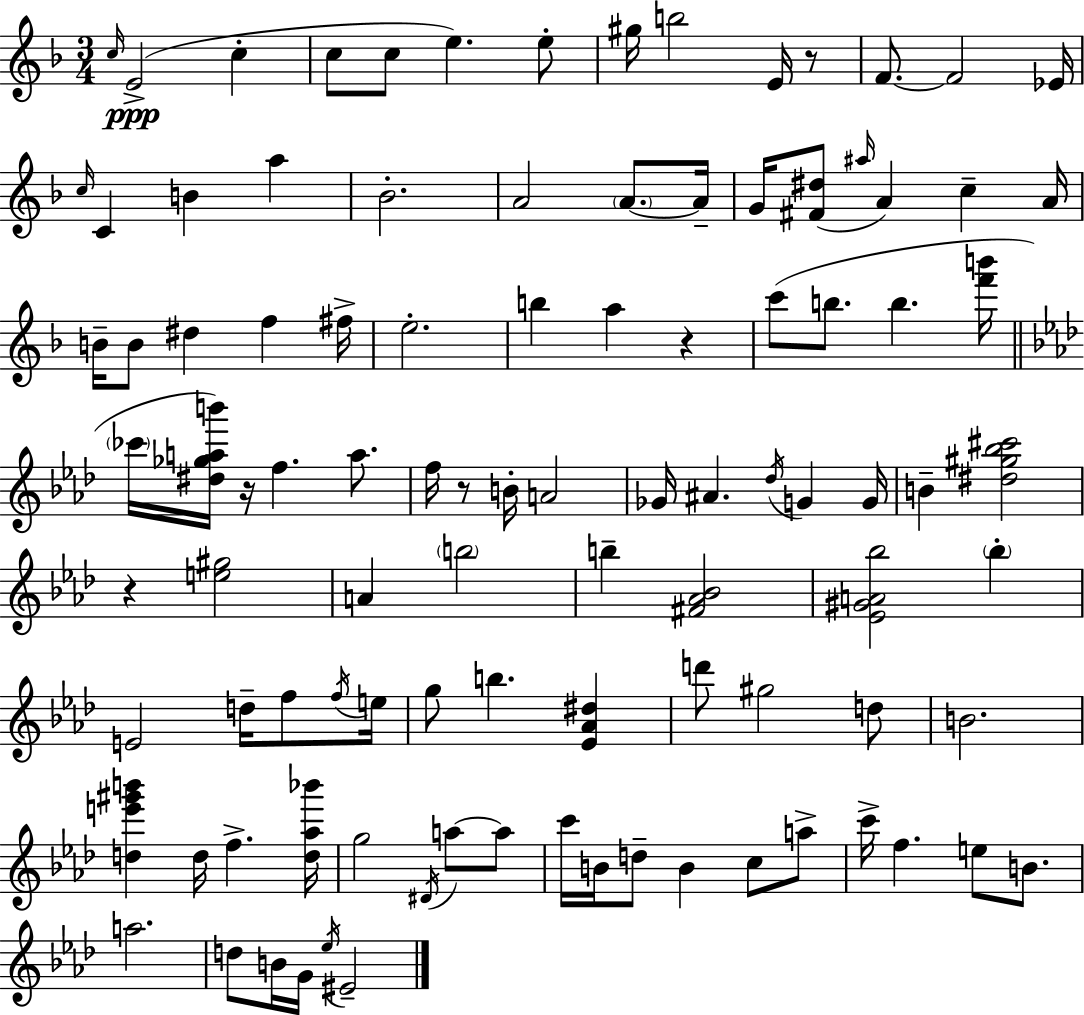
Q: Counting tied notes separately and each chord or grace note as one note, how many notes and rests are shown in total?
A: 101